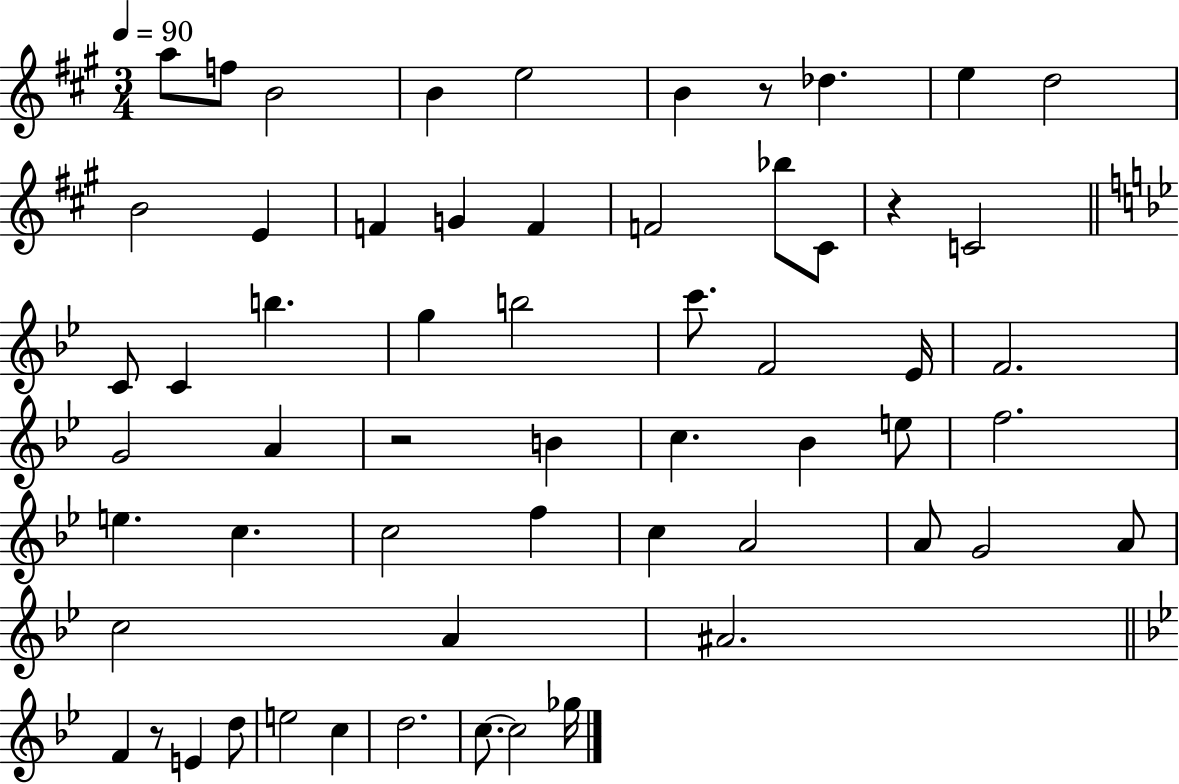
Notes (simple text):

A5/e F5/e B4/h B4/q E5/h B4/q R/e Db5/q. E5/q D5/h B4/h E4/q F4/q G4/q F4/q F4/h Bb5/e C#4/e R/q C4/h C4/e C4/q B5/q. G5/q B5/h C6/e. F4/h Eb4/s F4/h. G4/h A4/q R/h B4/q C5/q. Bb4/q E5/e F5/h. E5/q. C5/q. C5/h F5/q C5/q A4/h A4/e G4/h A4/e C5/h A4/q A#4/h. F4/q R/e E4/q D5/e E5/h C5/q D5/h. C5/e. C5/h Gb5/s